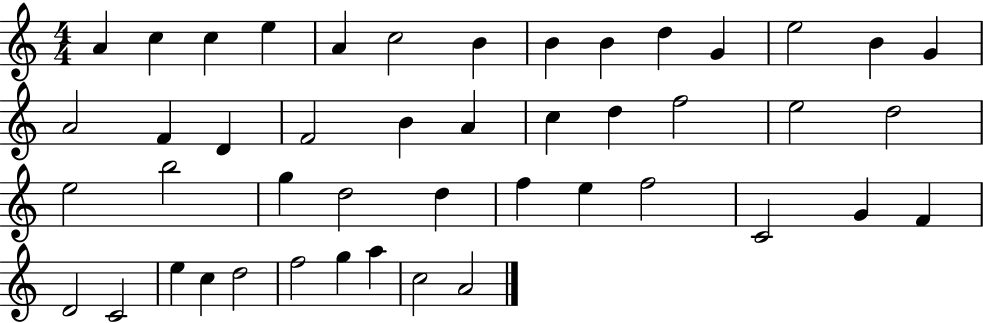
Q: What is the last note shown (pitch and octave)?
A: A4